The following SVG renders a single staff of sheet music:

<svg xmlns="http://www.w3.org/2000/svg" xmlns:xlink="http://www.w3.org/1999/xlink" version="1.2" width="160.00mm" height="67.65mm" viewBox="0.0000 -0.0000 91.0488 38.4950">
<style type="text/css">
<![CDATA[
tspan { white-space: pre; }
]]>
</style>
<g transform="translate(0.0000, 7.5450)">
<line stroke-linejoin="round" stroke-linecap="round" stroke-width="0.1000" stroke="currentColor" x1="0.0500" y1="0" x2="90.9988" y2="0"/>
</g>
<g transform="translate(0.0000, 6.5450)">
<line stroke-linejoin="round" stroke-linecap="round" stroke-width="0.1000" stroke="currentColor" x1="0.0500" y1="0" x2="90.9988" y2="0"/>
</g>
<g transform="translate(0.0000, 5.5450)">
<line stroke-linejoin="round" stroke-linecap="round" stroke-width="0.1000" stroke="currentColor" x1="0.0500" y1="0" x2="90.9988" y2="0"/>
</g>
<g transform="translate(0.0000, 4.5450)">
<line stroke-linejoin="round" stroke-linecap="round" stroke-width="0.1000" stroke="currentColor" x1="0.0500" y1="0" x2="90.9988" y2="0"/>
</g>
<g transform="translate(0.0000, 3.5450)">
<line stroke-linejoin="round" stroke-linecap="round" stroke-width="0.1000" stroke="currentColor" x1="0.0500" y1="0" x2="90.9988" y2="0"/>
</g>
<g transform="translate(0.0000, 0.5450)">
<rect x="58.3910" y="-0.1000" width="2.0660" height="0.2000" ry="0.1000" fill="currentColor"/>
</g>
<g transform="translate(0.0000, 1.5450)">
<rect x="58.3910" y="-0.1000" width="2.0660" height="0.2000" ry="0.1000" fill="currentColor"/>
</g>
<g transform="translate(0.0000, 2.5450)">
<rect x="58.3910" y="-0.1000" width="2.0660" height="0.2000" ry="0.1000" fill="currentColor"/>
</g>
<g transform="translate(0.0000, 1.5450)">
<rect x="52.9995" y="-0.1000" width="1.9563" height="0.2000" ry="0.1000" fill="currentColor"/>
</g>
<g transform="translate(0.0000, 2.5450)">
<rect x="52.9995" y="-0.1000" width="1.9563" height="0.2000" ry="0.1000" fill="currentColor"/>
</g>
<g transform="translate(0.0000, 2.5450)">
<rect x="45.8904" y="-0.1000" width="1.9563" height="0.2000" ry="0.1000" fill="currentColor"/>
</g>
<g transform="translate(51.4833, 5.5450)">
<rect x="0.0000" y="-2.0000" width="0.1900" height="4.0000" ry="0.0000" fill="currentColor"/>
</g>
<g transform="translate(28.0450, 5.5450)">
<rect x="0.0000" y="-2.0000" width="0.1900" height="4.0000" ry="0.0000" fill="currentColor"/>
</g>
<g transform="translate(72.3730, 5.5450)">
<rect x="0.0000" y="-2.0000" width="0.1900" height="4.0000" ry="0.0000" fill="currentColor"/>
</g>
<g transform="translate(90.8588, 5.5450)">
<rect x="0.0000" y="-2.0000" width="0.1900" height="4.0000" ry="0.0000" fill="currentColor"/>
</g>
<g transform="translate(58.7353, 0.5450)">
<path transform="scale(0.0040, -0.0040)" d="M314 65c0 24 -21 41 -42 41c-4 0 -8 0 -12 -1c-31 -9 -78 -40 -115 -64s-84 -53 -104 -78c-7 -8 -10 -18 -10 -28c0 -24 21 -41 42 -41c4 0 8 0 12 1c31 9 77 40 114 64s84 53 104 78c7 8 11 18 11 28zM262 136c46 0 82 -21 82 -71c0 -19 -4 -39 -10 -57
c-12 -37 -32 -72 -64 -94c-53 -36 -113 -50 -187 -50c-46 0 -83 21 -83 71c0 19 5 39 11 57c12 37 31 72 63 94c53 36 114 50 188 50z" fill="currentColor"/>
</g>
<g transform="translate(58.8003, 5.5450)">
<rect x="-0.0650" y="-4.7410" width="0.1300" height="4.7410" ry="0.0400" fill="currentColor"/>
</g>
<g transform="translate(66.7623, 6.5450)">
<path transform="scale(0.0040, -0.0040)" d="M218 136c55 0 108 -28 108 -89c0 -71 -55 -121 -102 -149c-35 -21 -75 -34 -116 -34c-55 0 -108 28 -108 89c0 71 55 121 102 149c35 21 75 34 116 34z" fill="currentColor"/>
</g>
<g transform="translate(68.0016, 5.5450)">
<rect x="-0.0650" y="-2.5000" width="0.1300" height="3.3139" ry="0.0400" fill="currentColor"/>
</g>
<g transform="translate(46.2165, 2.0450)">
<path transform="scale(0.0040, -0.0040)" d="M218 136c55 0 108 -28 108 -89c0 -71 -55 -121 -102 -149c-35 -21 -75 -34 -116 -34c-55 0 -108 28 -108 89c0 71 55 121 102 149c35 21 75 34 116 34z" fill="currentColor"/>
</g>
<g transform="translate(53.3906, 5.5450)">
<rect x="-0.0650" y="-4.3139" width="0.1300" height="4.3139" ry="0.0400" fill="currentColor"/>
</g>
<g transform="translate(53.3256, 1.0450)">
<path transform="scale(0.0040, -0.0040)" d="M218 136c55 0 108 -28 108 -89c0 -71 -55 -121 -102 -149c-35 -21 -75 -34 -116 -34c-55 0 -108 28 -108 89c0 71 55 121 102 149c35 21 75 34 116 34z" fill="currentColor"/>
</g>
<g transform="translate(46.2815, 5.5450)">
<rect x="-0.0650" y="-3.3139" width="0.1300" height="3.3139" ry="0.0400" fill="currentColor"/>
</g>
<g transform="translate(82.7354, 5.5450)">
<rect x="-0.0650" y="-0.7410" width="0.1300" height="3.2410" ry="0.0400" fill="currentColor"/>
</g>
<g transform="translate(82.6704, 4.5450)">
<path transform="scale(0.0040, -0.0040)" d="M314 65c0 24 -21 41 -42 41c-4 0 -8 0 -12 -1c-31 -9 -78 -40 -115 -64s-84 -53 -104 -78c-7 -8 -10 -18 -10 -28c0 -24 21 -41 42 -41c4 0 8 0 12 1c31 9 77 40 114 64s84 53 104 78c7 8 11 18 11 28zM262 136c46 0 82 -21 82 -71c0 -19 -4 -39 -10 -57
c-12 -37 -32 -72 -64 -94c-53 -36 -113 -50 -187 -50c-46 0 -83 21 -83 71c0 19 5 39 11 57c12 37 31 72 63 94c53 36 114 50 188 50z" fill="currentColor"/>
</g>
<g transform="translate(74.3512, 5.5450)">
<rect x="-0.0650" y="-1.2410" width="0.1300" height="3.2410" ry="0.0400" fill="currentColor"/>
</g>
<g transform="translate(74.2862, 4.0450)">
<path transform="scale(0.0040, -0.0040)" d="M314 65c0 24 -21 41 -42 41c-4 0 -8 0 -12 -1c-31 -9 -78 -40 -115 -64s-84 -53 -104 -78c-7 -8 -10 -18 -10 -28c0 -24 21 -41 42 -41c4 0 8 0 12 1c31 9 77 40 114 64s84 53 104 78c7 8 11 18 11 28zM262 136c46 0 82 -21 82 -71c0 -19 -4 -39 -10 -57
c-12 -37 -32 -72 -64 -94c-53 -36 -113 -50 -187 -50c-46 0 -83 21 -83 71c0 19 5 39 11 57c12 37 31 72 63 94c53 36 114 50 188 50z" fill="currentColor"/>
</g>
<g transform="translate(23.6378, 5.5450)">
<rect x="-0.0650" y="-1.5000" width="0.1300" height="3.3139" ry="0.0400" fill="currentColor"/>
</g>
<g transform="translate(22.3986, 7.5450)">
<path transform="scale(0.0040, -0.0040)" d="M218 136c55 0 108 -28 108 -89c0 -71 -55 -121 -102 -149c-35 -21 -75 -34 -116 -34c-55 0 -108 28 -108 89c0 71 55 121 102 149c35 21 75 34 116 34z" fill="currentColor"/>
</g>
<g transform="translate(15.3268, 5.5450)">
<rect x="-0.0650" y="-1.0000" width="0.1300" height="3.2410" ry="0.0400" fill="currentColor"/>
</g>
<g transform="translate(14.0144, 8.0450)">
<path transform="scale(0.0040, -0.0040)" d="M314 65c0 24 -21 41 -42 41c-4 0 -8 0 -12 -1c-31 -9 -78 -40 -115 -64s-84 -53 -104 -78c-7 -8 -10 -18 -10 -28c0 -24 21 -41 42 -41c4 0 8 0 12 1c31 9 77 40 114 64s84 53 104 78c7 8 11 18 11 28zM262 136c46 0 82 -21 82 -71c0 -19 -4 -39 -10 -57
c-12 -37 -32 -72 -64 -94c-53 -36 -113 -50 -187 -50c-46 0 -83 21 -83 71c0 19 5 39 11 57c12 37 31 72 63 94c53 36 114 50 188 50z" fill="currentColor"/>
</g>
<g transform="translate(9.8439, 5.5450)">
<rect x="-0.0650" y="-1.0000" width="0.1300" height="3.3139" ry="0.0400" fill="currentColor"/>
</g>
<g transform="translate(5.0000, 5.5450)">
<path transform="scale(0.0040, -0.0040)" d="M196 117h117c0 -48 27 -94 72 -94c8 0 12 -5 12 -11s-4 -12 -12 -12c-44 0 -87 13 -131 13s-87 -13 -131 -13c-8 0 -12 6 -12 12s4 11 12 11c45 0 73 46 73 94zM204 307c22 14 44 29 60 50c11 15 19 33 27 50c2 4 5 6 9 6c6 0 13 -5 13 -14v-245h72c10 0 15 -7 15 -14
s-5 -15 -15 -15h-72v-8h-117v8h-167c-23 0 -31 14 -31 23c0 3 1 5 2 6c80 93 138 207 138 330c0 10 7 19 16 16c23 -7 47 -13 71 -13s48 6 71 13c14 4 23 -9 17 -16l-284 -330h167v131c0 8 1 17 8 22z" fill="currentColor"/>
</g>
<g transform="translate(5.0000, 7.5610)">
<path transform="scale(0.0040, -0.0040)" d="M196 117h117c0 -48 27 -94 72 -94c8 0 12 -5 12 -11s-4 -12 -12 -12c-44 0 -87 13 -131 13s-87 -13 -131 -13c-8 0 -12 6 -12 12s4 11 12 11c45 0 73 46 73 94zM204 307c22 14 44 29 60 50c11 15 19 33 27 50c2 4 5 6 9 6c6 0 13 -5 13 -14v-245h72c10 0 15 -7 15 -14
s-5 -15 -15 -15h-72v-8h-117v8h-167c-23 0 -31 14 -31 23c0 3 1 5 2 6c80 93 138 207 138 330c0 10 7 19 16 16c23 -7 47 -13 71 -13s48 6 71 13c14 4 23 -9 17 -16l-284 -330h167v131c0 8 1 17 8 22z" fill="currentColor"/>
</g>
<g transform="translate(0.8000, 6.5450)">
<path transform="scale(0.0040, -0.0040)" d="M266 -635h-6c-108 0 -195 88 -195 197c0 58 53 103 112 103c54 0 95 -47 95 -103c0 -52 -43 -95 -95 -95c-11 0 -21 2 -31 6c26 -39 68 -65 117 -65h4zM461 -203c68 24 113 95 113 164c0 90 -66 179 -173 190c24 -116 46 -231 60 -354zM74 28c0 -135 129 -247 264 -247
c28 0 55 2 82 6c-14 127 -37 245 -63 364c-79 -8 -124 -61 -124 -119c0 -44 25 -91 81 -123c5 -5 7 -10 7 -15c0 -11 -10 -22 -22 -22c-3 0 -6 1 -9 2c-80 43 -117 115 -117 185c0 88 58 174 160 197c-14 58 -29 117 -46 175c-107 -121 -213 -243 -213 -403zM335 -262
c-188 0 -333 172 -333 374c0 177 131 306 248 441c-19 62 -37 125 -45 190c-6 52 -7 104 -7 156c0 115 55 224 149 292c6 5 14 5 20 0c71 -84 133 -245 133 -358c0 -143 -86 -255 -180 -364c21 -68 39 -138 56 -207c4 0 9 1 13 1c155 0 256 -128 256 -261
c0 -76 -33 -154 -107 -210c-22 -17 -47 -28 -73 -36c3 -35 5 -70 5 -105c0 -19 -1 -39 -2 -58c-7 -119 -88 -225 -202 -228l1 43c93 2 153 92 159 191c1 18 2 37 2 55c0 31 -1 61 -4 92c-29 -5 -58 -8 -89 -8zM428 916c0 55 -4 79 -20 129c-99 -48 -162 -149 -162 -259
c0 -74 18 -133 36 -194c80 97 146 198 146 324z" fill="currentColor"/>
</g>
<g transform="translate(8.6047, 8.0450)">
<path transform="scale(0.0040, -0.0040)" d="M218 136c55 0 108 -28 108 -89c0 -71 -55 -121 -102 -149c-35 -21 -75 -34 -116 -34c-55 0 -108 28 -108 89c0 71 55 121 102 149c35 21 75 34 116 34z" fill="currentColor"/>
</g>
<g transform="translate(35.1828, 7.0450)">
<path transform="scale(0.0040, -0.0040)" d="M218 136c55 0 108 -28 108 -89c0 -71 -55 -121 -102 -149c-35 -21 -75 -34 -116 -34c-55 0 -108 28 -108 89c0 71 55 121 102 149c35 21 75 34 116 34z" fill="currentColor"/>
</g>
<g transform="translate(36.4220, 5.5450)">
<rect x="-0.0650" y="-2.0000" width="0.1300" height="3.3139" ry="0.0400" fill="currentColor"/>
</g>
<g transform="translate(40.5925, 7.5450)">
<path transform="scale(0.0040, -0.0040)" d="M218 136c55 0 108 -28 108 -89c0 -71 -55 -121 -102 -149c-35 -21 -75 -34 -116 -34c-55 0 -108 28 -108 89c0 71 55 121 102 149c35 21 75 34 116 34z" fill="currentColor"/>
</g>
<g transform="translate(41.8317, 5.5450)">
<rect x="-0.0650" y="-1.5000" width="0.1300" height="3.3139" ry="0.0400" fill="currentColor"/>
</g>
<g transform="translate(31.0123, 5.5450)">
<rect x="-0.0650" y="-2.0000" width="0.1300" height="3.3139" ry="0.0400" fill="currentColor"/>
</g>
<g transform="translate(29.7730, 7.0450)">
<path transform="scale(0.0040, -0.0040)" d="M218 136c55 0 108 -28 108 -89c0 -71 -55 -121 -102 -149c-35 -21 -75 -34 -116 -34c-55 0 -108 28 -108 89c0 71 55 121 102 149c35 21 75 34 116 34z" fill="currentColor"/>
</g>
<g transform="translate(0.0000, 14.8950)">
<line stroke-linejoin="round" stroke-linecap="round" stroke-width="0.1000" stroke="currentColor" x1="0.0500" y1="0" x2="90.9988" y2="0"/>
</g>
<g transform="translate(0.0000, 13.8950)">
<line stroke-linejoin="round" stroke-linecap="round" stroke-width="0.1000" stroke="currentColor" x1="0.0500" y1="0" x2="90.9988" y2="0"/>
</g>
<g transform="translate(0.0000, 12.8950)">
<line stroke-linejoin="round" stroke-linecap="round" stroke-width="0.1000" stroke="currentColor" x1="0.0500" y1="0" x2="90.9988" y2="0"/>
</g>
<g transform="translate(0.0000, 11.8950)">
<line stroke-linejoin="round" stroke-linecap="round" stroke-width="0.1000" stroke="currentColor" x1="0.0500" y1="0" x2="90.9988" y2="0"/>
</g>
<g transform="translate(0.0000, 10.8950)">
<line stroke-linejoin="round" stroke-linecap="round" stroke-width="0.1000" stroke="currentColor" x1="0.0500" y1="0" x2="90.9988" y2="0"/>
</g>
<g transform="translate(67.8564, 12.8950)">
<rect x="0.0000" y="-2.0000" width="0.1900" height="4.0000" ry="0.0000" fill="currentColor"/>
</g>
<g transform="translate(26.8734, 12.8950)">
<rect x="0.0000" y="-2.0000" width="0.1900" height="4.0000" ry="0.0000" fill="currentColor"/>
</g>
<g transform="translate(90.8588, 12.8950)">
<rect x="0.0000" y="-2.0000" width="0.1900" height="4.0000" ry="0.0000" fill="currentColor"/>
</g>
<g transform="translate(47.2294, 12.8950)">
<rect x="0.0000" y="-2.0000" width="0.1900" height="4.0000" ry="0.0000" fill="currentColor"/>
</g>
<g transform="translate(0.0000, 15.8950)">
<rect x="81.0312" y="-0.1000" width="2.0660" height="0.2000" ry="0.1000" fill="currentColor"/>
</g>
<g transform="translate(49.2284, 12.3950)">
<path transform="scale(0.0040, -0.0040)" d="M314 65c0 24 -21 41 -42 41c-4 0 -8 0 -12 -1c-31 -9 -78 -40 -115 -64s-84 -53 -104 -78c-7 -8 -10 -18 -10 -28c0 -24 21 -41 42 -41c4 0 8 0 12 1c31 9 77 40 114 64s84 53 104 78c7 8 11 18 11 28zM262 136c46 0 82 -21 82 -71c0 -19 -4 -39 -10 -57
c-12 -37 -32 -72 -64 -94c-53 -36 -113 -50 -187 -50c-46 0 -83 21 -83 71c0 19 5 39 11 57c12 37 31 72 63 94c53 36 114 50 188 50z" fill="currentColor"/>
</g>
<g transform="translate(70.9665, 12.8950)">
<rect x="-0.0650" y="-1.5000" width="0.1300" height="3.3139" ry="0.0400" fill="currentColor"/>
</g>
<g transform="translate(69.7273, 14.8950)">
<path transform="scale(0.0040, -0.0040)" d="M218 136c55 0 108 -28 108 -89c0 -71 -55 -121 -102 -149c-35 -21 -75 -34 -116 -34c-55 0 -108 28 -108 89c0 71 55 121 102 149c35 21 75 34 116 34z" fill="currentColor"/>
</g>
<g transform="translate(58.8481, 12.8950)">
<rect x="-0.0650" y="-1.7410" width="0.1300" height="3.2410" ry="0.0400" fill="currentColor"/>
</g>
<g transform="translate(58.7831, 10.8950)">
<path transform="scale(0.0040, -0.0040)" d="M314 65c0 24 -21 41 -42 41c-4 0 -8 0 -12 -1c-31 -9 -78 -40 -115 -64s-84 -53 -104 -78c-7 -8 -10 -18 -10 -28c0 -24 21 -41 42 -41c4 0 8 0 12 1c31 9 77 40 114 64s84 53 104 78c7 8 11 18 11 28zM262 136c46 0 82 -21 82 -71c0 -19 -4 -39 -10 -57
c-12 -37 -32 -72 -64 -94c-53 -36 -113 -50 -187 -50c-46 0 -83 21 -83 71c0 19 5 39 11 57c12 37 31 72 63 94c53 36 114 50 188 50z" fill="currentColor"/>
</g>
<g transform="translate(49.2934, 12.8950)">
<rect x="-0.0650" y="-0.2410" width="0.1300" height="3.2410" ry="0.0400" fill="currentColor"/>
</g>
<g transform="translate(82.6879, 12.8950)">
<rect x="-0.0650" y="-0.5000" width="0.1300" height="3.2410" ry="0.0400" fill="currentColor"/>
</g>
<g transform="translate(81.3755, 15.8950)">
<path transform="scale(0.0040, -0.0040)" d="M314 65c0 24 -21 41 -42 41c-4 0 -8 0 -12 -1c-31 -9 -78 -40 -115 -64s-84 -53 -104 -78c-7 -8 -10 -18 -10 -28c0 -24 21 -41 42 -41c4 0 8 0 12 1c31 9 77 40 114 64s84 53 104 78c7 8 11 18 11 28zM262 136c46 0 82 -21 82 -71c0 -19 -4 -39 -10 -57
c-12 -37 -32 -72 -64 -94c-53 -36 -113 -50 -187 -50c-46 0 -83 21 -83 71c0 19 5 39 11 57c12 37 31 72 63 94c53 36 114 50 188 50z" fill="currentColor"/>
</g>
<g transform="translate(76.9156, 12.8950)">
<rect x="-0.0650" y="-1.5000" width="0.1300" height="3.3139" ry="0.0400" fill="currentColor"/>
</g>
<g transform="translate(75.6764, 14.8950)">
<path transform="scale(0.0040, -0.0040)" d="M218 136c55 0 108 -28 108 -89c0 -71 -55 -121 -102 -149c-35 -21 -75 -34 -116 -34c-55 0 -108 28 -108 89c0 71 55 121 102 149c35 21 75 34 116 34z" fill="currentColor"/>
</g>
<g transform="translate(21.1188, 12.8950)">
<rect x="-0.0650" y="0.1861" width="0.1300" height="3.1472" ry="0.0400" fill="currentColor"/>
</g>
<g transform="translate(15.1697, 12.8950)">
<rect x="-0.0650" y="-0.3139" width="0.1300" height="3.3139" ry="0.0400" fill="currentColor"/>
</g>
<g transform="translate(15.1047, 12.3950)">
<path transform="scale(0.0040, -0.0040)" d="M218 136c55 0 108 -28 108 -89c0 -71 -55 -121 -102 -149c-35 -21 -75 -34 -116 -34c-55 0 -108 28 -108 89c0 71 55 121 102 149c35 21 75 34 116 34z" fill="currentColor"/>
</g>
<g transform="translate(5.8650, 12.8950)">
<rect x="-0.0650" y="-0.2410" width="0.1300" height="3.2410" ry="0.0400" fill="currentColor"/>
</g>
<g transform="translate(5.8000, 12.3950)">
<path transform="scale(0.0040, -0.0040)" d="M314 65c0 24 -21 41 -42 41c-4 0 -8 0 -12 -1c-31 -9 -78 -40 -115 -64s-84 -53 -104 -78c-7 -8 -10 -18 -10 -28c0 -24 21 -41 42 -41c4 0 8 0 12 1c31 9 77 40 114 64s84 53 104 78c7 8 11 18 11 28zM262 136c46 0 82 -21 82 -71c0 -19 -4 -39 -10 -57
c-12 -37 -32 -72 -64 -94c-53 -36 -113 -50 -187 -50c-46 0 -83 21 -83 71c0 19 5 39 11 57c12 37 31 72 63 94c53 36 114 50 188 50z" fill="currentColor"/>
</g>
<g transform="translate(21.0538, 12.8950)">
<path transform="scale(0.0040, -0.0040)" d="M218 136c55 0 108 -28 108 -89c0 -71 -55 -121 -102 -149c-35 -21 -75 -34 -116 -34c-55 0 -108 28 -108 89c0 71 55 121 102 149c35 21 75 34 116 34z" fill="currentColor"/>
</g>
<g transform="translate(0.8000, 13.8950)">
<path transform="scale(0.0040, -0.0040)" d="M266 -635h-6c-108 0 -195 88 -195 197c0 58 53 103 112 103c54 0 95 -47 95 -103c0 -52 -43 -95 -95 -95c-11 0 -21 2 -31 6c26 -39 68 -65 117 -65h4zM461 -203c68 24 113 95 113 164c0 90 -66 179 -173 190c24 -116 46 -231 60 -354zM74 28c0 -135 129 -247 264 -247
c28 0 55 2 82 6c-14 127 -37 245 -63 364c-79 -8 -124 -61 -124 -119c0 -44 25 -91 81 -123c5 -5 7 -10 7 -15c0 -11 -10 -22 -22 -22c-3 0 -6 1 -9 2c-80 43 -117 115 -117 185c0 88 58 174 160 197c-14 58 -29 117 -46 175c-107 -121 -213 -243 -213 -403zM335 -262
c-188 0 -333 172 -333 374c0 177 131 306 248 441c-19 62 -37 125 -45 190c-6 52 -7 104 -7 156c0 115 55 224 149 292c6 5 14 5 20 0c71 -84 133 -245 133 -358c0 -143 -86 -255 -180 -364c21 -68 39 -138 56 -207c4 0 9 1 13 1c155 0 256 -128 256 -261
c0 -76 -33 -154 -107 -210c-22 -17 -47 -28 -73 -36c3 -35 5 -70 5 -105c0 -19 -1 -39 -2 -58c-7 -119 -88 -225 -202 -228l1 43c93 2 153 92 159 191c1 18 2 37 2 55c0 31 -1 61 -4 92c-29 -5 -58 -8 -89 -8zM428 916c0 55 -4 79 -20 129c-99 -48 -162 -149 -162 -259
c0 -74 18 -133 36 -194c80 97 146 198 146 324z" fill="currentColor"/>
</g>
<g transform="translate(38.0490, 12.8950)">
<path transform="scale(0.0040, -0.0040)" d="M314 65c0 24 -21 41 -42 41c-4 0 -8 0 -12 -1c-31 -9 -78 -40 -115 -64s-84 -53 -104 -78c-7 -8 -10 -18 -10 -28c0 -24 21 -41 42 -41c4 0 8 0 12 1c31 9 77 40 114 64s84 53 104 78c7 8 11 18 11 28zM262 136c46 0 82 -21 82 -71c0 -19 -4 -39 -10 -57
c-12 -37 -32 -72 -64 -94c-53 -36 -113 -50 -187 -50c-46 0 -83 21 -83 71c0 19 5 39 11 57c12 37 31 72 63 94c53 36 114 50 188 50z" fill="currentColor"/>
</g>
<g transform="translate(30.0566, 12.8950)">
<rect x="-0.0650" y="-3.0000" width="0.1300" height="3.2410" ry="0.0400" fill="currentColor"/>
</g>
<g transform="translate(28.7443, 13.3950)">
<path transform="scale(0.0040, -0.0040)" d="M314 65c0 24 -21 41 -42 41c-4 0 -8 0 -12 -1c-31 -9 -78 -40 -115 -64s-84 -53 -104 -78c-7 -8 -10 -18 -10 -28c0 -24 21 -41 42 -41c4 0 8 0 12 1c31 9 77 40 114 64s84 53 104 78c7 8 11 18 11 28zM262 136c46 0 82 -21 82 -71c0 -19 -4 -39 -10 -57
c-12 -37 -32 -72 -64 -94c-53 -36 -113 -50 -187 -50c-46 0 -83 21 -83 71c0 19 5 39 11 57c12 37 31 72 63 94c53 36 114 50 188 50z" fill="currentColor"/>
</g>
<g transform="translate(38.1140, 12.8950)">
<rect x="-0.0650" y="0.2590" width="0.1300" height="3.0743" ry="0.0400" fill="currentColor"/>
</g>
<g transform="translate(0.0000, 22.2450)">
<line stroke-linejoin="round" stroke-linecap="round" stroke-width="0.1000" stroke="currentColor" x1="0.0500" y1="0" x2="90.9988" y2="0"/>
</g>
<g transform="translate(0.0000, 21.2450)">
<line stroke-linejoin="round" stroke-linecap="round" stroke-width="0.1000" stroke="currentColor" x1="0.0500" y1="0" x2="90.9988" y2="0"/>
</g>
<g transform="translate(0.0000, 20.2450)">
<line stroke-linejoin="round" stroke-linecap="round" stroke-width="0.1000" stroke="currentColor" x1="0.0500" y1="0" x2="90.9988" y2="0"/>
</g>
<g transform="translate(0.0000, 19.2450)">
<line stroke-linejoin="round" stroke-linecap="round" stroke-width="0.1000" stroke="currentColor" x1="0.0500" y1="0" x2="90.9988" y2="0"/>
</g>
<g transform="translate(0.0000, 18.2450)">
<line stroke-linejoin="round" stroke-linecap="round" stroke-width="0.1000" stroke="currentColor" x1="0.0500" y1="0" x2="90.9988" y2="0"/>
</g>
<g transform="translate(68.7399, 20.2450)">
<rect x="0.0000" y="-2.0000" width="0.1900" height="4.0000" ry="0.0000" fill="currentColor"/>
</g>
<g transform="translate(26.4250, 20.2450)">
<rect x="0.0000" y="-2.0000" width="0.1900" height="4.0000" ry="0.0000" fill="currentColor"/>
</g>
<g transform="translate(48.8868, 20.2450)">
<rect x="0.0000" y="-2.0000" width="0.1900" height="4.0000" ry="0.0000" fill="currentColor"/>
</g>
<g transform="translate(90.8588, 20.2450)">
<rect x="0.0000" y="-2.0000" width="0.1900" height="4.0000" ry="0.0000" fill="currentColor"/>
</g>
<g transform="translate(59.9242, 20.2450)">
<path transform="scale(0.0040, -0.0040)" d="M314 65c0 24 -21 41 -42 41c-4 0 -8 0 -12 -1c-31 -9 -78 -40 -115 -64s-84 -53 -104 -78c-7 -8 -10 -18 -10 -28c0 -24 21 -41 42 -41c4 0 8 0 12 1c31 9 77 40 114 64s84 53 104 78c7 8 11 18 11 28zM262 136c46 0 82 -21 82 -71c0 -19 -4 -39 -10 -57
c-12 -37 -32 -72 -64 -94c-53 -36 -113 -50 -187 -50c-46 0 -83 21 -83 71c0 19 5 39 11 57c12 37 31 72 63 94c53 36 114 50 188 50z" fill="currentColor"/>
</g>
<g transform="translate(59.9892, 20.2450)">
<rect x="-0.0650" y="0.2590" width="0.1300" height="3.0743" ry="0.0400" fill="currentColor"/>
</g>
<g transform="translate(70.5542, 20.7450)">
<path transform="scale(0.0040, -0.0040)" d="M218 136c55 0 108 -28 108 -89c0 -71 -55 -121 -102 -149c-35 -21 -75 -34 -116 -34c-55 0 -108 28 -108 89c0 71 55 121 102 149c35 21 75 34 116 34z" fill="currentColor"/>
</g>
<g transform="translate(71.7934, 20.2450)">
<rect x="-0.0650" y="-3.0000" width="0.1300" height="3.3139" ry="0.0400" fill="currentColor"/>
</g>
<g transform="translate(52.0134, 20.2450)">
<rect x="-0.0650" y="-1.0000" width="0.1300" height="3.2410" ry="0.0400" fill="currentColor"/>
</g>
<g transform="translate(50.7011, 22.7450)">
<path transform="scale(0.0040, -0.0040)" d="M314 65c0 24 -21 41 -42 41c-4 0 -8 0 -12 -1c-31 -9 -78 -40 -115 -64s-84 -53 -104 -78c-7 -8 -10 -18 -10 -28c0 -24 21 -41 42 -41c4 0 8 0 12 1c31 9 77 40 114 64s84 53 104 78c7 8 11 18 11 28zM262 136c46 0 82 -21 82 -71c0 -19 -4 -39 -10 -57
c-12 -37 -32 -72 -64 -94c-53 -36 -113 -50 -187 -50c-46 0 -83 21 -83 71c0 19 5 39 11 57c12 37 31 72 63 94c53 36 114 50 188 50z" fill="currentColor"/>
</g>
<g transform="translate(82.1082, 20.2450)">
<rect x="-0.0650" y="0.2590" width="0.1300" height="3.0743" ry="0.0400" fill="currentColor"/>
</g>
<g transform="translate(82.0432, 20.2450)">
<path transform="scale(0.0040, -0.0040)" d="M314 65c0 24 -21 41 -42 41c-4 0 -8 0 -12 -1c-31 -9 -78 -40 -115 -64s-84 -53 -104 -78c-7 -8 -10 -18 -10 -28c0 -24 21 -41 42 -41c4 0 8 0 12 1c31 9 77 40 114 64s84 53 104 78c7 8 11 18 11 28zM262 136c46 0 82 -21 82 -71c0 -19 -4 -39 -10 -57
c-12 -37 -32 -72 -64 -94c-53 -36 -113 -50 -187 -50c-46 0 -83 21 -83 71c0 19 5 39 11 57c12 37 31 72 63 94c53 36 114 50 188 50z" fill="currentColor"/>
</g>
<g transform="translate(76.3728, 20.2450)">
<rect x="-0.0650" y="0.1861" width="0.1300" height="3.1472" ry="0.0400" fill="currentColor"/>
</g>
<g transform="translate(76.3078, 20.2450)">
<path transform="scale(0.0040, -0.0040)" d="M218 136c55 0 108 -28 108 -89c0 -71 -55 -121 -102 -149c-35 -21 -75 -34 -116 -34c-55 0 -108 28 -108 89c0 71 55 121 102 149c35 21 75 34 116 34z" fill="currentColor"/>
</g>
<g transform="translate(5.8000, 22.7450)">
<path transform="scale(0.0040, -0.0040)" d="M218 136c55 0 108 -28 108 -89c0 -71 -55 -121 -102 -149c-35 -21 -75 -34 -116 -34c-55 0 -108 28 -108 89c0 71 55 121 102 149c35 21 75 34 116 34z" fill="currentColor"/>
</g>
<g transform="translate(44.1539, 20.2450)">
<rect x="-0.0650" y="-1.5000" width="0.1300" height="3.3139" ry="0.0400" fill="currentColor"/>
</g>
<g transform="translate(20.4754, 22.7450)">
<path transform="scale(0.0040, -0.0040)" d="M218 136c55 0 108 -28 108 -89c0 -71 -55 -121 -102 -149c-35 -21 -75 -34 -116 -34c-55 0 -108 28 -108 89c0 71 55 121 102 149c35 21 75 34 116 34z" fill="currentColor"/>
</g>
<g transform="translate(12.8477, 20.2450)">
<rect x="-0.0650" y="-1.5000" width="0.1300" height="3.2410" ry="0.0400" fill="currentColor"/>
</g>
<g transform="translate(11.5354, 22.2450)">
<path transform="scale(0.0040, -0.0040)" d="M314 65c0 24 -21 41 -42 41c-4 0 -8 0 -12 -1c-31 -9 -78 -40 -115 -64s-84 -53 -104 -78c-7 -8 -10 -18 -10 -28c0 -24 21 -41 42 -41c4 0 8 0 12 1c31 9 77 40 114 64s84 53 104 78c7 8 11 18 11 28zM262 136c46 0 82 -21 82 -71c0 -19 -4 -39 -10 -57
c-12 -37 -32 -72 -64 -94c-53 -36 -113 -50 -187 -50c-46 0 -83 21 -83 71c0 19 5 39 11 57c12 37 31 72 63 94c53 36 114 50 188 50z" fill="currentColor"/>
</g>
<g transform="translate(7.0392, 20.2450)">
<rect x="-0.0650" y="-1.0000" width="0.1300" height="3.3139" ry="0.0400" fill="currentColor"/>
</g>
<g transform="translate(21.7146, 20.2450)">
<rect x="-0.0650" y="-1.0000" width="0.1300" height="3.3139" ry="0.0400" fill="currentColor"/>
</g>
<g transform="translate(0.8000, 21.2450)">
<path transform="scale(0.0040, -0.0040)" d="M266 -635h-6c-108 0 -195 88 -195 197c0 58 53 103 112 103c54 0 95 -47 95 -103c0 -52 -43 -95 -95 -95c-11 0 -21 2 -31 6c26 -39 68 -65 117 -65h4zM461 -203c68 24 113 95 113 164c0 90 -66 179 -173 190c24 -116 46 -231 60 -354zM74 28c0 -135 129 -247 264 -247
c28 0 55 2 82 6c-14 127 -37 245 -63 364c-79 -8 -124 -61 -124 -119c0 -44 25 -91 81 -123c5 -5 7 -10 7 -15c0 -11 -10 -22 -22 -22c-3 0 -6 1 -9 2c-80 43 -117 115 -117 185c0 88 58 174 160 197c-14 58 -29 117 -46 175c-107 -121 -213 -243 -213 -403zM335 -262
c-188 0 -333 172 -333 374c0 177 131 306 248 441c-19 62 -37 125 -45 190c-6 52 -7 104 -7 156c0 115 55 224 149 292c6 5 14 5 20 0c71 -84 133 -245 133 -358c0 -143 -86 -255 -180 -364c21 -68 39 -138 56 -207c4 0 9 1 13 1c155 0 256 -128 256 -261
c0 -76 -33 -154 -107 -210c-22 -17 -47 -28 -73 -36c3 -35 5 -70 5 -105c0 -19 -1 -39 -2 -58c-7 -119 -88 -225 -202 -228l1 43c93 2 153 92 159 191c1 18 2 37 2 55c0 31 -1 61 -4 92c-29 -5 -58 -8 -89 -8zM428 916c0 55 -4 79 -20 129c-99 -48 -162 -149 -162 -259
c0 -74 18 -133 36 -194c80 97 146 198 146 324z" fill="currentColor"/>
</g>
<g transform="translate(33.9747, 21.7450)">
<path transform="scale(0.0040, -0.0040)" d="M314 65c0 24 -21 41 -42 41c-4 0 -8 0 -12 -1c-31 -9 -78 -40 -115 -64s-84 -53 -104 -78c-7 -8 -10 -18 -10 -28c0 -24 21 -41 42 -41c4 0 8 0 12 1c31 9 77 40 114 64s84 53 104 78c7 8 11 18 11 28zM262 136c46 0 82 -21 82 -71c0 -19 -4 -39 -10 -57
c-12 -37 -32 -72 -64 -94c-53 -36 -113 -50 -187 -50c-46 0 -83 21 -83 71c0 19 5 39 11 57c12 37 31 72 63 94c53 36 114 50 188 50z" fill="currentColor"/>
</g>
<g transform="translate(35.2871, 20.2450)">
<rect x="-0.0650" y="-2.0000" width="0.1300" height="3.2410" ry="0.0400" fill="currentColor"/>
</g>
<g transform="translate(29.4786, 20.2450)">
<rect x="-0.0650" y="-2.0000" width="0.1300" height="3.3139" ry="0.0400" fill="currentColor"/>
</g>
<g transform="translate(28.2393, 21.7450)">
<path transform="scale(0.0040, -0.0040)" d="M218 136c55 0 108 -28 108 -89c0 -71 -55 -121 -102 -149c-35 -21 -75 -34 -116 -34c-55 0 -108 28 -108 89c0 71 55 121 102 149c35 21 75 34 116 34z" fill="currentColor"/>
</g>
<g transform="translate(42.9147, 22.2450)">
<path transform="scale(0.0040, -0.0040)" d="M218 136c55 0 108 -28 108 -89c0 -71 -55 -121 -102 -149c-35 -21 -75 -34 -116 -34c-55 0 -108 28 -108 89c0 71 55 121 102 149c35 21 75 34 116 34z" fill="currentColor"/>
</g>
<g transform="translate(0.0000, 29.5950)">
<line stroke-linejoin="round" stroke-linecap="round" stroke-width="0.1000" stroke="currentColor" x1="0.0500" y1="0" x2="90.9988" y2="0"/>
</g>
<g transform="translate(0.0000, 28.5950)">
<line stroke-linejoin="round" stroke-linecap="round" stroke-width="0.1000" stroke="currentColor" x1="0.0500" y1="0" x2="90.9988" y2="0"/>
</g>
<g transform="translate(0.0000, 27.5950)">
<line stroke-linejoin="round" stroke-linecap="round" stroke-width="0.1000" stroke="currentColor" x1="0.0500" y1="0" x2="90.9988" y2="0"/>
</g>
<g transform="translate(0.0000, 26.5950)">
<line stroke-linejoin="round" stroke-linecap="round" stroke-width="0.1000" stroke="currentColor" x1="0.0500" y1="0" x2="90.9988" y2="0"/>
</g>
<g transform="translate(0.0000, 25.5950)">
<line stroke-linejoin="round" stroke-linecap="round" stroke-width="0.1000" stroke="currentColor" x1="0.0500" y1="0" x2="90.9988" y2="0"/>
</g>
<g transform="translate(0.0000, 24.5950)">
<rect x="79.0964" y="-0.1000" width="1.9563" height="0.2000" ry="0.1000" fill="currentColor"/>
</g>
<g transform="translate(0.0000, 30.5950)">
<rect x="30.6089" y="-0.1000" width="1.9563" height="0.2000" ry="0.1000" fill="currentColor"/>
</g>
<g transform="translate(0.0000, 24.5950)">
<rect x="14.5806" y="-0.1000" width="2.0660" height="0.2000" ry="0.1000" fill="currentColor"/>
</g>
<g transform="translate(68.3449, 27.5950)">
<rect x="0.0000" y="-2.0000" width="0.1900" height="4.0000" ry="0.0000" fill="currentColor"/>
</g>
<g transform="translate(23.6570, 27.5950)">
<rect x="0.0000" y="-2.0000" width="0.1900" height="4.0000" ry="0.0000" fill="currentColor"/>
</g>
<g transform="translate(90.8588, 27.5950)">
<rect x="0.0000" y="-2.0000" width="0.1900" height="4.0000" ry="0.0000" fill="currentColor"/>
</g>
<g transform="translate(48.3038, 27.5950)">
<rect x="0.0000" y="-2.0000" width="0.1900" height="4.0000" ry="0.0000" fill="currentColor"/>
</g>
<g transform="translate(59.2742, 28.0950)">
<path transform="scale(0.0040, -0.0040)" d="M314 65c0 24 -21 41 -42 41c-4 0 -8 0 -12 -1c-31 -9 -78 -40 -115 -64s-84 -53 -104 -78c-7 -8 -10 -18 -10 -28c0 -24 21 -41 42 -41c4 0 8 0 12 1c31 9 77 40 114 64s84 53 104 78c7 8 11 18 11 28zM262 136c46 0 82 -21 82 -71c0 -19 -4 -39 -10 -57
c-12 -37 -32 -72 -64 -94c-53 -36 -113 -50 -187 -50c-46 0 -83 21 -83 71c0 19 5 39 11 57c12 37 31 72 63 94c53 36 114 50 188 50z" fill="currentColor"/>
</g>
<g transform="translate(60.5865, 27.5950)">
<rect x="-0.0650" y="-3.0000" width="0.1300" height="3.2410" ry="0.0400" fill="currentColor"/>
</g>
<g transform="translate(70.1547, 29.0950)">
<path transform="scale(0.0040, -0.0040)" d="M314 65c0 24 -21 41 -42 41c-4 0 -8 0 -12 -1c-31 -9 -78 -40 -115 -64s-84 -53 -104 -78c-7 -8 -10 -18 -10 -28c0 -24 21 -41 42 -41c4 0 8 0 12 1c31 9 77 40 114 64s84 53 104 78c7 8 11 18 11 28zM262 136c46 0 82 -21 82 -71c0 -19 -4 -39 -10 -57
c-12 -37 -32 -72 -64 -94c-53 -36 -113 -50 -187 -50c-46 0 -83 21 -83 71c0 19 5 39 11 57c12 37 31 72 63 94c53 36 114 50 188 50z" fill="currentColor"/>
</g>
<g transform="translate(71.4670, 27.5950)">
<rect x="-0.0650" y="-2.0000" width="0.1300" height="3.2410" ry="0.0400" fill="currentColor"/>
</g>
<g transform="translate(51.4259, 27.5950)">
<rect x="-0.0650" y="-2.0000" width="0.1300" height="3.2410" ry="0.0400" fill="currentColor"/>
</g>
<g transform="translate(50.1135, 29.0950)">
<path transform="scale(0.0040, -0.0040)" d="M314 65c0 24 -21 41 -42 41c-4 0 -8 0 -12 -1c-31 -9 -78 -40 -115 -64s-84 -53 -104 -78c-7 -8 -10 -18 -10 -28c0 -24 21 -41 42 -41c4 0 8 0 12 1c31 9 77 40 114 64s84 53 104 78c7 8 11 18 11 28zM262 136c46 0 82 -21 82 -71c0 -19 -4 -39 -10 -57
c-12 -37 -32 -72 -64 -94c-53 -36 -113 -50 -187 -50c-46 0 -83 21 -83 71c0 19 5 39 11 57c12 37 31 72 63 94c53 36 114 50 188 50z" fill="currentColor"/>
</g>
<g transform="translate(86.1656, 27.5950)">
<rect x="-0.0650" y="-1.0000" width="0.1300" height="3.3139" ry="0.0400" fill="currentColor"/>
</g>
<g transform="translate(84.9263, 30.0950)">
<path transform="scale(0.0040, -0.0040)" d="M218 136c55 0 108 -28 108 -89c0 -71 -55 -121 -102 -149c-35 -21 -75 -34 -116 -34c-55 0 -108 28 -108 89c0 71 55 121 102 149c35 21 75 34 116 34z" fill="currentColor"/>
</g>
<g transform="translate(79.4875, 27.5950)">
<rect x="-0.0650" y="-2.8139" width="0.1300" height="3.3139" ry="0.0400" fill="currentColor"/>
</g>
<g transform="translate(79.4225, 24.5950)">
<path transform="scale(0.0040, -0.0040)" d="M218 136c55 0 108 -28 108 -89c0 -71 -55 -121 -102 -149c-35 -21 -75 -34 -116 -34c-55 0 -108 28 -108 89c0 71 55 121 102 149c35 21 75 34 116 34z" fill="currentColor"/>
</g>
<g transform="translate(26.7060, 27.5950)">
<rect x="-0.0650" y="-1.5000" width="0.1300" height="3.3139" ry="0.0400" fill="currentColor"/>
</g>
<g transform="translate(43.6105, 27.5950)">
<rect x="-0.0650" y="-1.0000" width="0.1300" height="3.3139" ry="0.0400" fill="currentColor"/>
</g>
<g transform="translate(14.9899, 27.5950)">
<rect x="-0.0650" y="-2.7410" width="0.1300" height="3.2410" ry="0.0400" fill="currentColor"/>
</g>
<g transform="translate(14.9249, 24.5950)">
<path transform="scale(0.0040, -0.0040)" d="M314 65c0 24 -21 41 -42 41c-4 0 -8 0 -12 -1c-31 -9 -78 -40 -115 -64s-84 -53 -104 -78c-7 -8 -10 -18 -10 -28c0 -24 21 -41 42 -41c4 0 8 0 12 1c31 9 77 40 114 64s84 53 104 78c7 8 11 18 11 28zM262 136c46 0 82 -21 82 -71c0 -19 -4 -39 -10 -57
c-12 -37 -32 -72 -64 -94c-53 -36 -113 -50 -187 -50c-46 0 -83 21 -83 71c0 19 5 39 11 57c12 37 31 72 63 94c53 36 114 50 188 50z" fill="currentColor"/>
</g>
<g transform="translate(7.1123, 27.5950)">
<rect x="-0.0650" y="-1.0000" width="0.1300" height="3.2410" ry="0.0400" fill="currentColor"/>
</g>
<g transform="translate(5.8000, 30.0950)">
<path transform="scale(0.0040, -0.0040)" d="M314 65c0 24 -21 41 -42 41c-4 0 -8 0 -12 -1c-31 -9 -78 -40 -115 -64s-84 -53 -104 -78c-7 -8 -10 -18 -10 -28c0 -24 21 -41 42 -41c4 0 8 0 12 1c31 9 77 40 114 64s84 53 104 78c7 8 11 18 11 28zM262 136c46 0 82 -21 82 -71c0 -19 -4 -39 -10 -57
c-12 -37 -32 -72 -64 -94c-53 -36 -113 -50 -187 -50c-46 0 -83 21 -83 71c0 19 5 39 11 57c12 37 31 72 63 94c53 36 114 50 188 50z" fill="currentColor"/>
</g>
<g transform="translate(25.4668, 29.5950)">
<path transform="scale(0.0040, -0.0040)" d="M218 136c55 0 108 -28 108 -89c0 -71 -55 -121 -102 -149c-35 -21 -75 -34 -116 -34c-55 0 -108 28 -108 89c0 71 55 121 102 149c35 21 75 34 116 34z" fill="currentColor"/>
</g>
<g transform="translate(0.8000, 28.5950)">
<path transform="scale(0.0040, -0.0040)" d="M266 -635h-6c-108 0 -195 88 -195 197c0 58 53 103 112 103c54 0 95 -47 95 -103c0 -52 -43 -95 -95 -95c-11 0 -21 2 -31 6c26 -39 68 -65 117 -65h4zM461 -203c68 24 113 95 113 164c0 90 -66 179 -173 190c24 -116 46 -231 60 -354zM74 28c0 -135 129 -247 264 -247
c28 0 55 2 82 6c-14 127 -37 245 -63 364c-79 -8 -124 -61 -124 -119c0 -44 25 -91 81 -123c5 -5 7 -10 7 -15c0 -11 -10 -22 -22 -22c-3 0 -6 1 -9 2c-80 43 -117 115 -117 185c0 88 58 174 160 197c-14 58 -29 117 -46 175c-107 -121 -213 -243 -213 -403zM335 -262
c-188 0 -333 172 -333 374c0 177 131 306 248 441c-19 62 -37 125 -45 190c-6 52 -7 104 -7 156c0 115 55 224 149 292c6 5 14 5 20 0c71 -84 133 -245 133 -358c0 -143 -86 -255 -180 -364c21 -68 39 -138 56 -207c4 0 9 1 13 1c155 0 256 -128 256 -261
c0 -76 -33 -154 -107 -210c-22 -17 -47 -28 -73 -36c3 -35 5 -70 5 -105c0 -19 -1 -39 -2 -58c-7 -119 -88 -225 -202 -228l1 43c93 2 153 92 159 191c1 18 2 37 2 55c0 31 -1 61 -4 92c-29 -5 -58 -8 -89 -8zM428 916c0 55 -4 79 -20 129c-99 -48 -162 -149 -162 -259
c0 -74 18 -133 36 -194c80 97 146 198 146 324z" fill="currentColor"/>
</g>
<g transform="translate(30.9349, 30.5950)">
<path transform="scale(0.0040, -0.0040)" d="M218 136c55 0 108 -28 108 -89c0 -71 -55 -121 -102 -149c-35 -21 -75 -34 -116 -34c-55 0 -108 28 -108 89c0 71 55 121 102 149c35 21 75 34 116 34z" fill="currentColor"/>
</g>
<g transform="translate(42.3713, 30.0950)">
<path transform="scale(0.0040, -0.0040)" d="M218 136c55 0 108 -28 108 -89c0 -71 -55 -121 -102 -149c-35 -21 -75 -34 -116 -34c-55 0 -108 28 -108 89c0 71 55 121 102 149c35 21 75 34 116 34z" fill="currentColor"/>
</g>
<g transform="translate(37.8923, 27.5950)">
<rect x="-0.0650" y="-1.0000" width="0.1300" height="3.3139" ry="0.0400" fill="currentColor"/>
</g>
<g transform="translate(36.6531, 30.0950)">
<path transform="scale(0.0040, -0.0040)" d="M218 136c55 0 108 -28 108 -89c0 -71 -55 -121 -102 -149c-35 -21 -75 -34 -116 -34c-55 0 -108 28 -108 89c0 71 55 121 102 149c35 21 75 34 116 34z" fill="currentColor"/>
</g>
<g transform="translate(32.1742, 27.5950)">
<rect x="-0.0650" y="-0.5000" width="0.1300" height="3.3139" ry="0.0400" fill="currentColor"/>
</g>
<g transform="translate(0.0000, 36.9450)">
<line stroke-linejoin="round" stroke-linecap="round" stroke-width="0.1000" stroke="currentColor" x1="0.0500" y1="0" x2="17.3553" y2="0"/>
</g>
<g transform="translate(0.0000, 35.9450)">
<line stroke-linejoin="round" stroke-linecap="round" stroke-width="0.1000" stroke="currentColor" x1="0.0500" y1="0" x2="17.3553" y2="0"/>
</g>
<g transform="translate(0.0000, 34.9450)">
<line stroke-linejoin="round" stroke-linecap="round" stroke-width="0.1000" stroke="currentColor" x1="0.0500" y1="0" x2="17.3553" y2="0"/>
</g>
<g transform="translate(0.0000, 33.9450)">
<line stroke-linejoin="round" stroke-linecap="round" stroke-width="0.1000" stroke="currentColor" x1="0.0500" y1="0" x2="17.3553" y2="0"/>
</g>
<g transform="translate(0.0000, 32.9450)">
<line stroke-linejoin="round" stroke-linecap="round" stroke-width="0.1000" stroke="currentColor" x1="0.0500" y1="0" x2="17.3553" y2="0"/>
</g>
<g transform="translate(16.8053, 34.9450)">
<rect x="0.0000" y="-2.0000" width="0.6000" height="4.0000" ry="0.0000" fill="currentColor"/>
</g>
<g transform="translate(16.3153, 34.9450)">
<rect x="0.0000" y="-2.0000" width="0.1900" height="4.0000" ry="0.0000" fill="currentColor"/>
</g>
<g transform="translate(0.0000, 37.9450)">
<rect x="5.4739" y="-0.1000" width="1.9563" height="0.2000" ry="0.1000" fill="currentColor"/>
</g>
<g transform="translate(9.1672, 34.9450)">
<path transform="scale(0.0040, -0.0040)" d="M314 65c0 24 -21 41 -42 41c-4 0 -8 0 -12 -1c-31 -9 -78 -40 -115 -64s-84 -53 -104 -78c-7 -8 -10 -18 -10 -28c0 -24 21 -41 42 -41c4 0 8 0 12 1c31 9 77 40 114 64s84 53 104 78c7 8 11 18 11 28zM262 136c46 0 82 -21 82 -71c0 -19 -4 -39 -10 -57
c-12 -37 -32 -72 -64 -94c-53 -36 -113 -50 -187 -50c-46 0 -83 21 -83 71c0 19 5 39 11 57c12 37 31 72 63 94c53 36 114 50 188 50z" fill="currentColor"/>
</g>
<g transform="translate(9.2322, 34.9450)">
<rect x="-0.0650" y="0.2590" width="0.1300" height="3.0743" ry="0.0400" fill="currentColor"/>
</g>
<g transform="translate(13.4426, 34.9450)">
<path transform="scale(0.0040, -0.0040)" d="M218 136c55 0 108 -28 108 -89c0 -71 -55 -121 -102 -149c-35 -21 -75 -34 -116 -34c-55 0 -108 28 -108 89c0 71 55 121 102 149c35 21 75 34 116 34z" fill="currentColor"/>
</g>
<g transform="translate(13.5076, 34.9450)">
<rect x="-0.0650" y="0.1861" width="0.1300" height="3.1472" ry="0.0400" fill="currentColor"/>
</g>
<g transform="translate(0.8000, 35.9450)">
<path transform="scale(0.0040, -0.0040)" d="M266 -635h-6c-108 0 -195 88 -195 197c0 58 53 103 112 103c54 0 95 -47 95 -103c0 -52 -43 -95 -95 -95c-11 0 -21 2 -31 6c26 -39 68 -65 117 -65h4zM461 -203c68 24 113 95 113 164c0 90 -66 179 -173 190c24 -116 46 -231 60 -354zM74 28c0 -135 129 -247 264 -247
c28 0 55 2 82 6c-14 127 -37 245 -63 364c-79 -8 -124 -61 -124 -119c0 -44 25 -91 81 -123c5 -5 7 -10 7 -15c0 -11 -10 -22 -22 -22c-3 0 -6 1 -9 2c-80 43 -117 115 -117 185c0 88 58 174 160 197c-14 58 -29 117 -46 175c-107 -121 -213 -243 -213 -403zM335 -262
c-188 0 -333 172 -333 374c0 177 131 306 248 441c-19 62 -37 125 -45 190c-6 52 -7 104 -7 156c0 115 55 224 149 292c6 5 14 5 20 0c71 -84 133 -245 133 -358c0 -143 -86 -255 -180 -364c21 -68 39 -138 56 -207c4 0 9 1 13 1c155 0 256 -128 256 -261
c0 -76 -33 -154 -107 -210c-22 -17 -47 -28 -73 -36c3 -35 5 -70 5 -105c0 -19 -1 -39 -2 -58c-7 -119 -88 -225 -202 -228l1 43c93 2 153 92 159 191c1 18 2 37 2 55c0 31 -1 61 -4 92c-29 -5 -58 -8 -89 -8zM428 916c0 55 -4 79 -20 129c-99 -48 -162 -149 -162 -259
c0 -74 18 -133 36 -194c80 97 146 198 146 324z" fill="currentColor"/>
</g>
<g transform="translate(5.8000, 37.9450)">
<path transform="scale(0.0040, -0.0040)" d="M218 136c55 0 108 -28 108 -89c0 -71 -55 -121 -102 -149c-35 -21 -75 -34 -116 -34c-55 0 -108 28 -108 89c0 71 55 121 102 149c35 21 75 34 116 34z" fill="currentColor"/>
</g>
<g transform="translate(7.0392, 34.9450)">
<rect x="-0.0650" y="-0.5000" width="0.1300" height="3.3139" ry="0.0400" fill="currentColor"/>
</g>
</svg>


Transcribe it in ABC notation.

X:1
T:
M:4/4
L:1/8
K:C
D2 D4 E2 | F2 F2 E2 b2 | d'2 e'4 G2 | e4 d4 |
c4 c2 B2 | A4 B4 | c4 f4 | E2 E2 C4 |
D2 E4 D2 | F2 F4 E2 | D4 B4 | A2 B2 B4 |
D4 a4 | E2 C2 D2 D2 | F4 A4 | F4 a2 D2 |
C2 B4 B2 |]